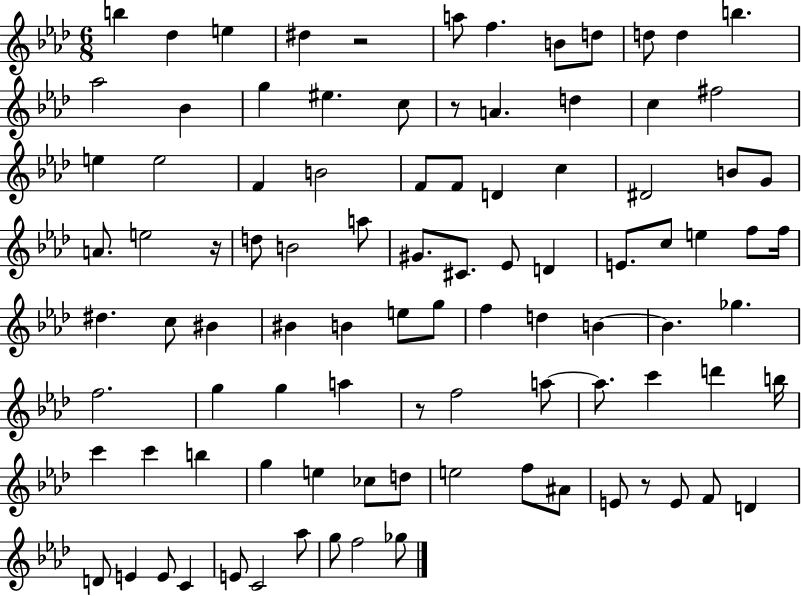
{
  \clef treble
  \numericTimeSignature
  \time 6/8
  \key aes \major
  b''4 des''4 e''4 | dis''4 r2 | a''8 f''4. b'8 d''8 | d''8 d''4 b''4. | \break aes''2 bes'4 | g''4 eis''4. c''8 | r8 a'4. d''4 | c''4 fis''2 | \break e''4 e''2 | f'4 b'2 | f'8 f'8 d'4 c''4 | dis'2 b'8 g'8 | \break a'8. e''2 r16 | d''8 b'2 a''8 | gis'8. cis'8. ees'8 d'4 | e'8. c''8 e''4 f''8 f''16 | \break dis''4. c''8 bis'4 | bis'4 b'4 e''8 g''8 | f''4 d''4 b'4~ | b'4. ges''4. | \break f''2. | g''4 g''4 a''4 | r8 f''2 a''8~ | a''8. c'''4 d'''4 b''16 | \break c'''4 c'''4 b''4 | g''4 e''4 ces''8 d''8 | e''2 f''8 ais'8 | e'8 r8 e'8 f'8 d'4 | \break d'8 e'4 e'8 c'4 | e'8 c'2 aes''8 | g''8 f''2 ges''8 | \bar "|."
}